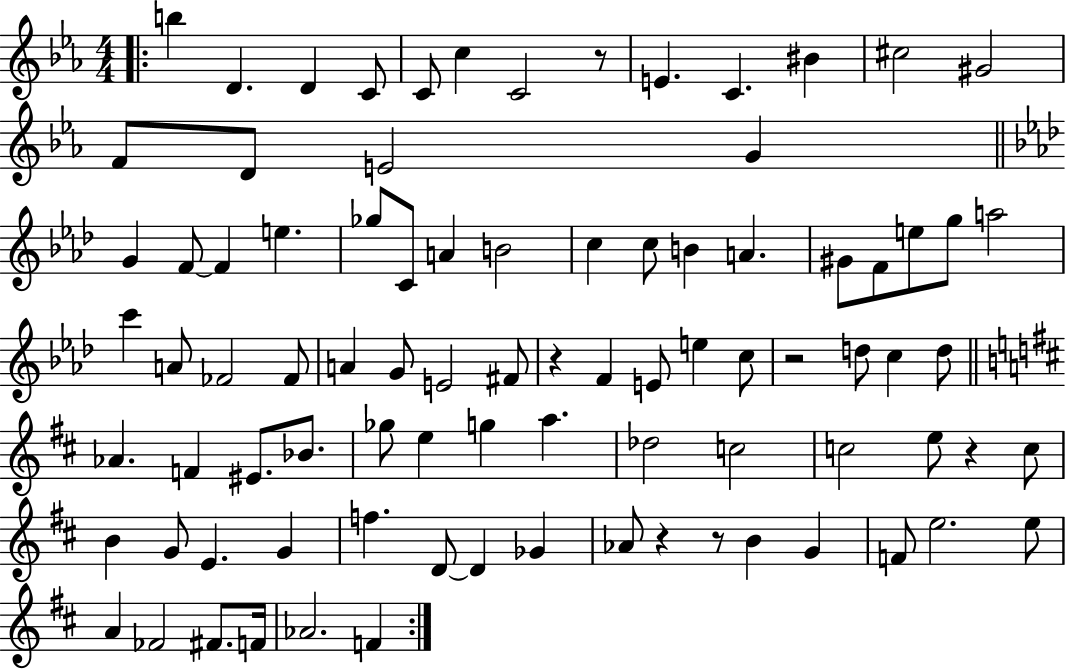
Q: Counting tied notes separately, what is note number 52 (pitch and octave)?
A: Bb4